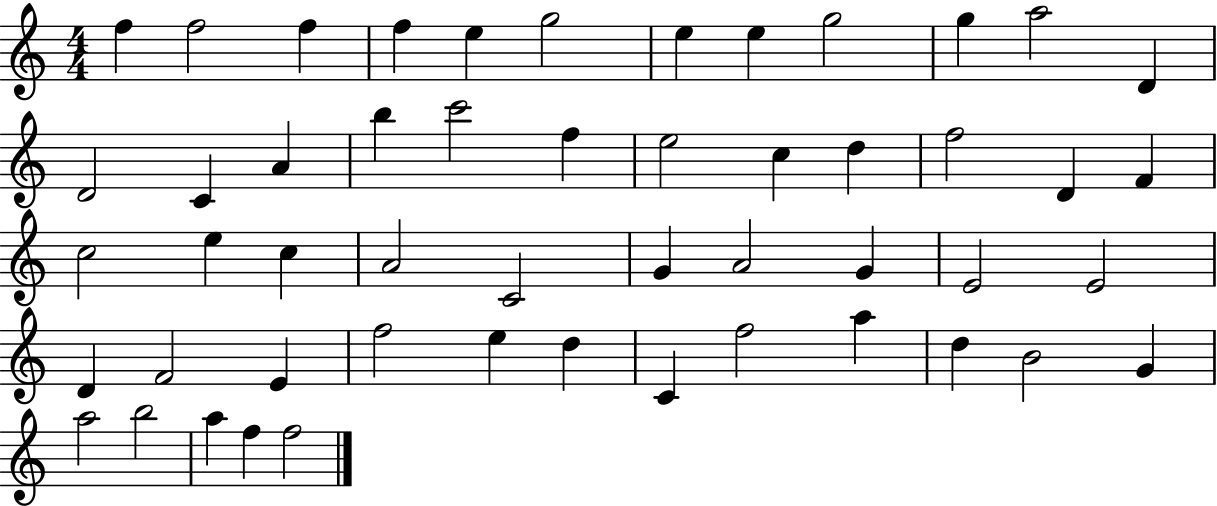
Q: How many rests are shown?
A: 0